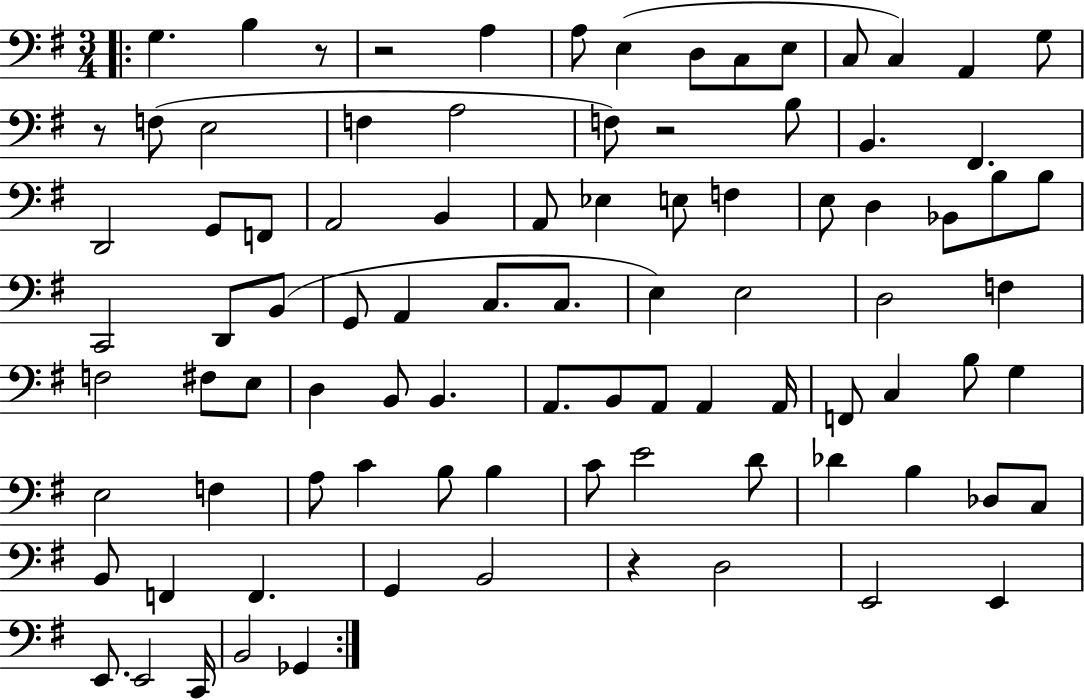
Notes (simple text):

G3/q. B3/q R/e R/h A3/q A3/e E3/q D3/e C3/e E3/e C3/e C3/q A2/q G3/e R/e F3/e E3/h F3/q A3/h F3/e R/h B3/e B2/q. F#2/q. D2/h G2/e F2/e A2/h B2/q A2/e Eb3/q E3/e F3/q E3/e D3/q Bb2/e B3/e B3/e C2/h D2/e B2/e G2/e A2/q C3/e. C3/e. E3/q E3/h D3/h F3/q F3/h F#3/e E3/e D3/q B2/e B2/q. A2/e. B2/e A2/e A2/q A2/s F2/e C3/q B3/e G3/q E3/h F3/q A3/e C4/q B3/e B3/q C4/e E4/h D4/e Db4/q B3/q Db3/e C3/e B2/e F2/q F2/q. G2/q B2/h R/q D3/h E2/h E2/q E2/e. E2/h C2/s B2/h Gb2/q